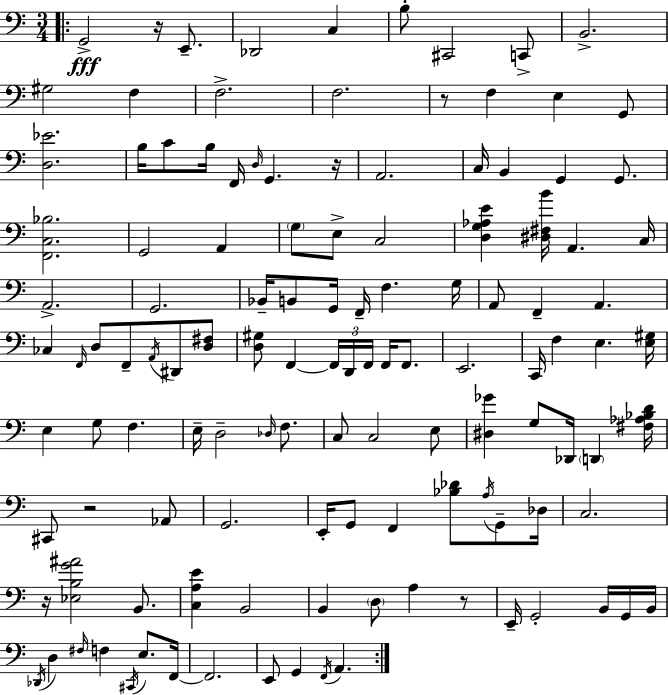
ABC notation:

X:1
T:
M:3/4
L:1/8
K:Am clef=bass
|: !fff!!accent!G,,4 z/2 !tenuto!E,,3/2 | _D,,4 C,2 | .B, ^C,,4 !accent!=C,, | !accent!B,,6 |
^G,4 F,2 | !accent!F,6 | F,6 | z F,2 E,2 G,, |
[D,_E]6 | B,/2 C B,/2 F,,/2 {D,/2} G,,3 z/2 | A,,6 | C,/2 B,,2 G,,2 G,,3/2 |
[F,,C,_B,]6 | G,,4 A,,2 | G, !accent!E, C,4 | [D,G,_A,E]2 [^D,^F,B]/2 =A,,3 C,/2 |
!accent!A,,6 | G,,6 | !tenuto!_B,,/2 =B,, G,,/2 !tenuto!F,,/2 F,3 G,/2 | A,, !tenuto!F,,2 A,,3 |
_C,2 {F,,/2} D, !tenuto!F,, {/A,,/2} ^D,, [=D,^F,] | [D,^G,] F,,2- (3F,,/2 D,,/2 F,,/2 F,,/2 F,,3/2 | E,,6 | C,,/2 F,2 E,3 [E,^G,]/2 |
E,2 G, F,3 | !tenuto!E,/2 !tenuto!D,4 {_D,/2} F,3/2 | C, C,4 E, | [^D,_G]2 =G, _D,,/2 =D,,2 [^F,_A,_B,=D]/2 |
^C,, z4 _A,, | G,,6 | .E,,/2 G,, F,,2 [_B,_D] {/A,/2} !tenuto!G,, _D,/2 | C,6 |
z/2 [_E,B,G^A]4 B,,3/2 | [C,A,E]2 B,,4 | B,,2 D, A,2 z | !tenuto!E,,/2 .G,,4 B,,/2 G,,/2 B,,/2 |
{/_D,,/2} =D,2 {^F,/2} =F,2 {/^C,,/2} E,3/2 =F,,/2- | F,,6 | E,, G,,2 {/F,,/2} A,,3 :|